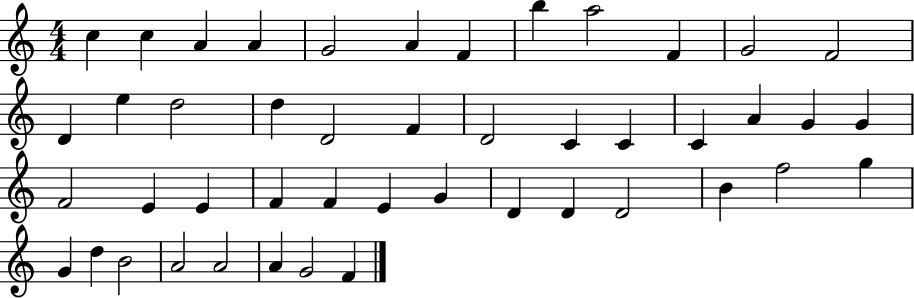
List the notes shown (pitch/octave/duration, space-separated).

C5/q C5/q A4/q A4/q G4/h A4/q F4/q B5/q A5/h F4/q G4/h F4/h D4/q E5/q D5/h D5/q D4/h F4/q D4/h C4/q C4/q C4/q A4/q G4/q G4/q F4/h E4/q E4/q F4/q F4/q E4/q G4/q D4/q D4/q D4/h B4/q F5/h G5/q G4/q D5/q B4/h A4/h A4/h A4/q G4/h F4/q